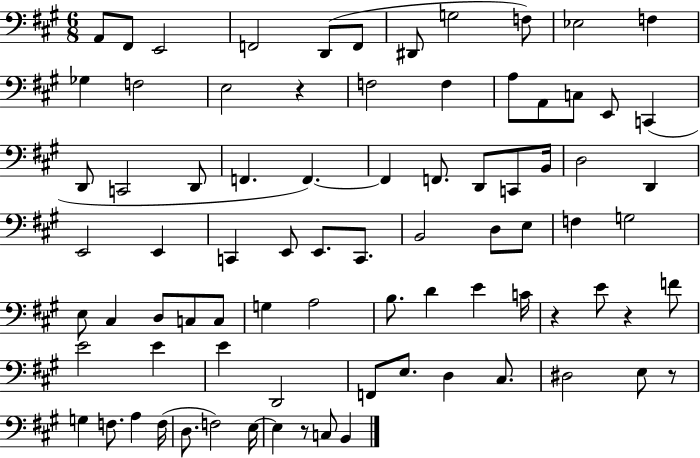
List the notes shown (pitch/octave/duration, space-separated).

A2/e F#2/e E2/h F2/h D2/e F2/e D#2/e G3/h F3/e Eb3/h F3/q Gb3/q F3/h E3/h R/q F3/h F3/q A3/e A2/e C3/e E2/e C2/q D2/e C2/h D2/e F2/q. F2/q. F2/q F2/e. D2/e C2/e B2/s D3/h D2/q E2/h E2/q C2/q E2/e E2/e. C2/e. B2/h D3/e E3/e F3/q G3/h E3/e C#3/q D3/e C3/e C3/e G3/q A3/h B3/e. D4/q E4/q C4/s R/q E4/e R/q F4/e E4/h E4/q E4/q D2/h F2/e E3/e. D3/q C#3/e. D#3/h E3/e R/e G3/q F3/e. A3/q F3/s D3/e. F3/h E3/s E3/q R/e C3/e B2/q